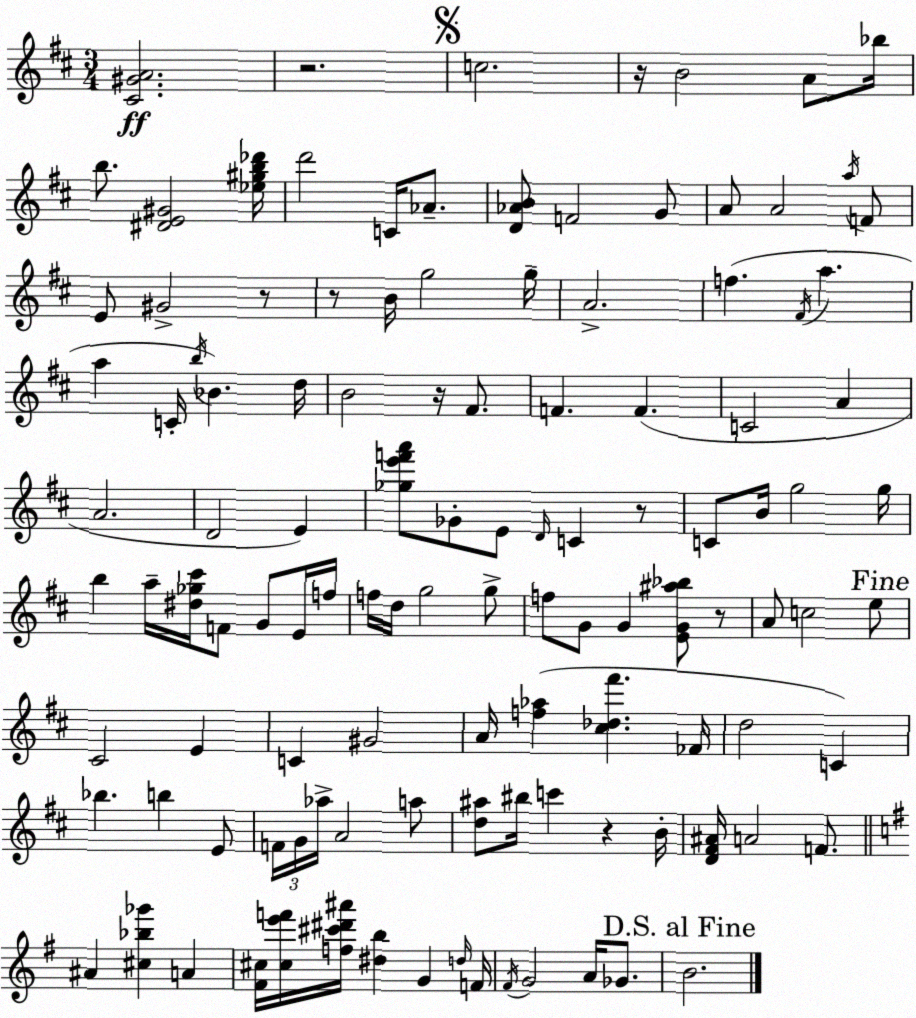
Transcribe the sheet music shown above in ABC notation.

X:1
T:
M:3/4
L:1/8
K:D
!ff![C^GA]6 | z6 !segno!| =c6 | z/2 B4 A _b/2 |
b3/2 [^DE^G]4 [_e^gb_d']/2 | d'4 =C/2 !tenuto!_A3/2 | [D_AB] =F4 G | A A4 {/a/2} =F |
E !accent!^G4 z | z B/2 g4 !tenuto!g/2 | !accent!A6 | (=f3 {/^F/2} a3 |
a2 .=C/2 {/b/2} _B3) d/2 | B4 z/2 F3/2 | =F3 (=F3 | =C4 A2 |
A6 | D4 E2) | [_ge'=f'a'] ._G E {D/2} =C2 z | =C B/2 g4 g/2 |
b2 !tenuto!a/2 [^d_gc']/2 =F =G E/2 =f/2 | =f/2 d/2 g4 !accent!g | =f G G2 [EG^a_b] z | A =c4 e "^Fine"|
C4 E2 | =C2 ^G4 | A/2 ([=f_a]2 [c_d^f']3 _F/2 | d4 =C2) |
_b3 =b2 E | (3=F/2 G/2 !accent!_a/2 =A4 =a | [d^a] ^b/2 =c'2 z2 .=B/2 | [DF^A]/2 =A4 =F3/2 ||
K:Em
^A2 [^c_b_g']2 =A2 | [F^c]/2 [^ce'=f']/2 [=f^c'^d'^a']/2 [^db]2 G2 {=d/2} =F/2 | {/F/2} G4 A/2 _G3/2 | B6 "^D.S. al Fine"|]